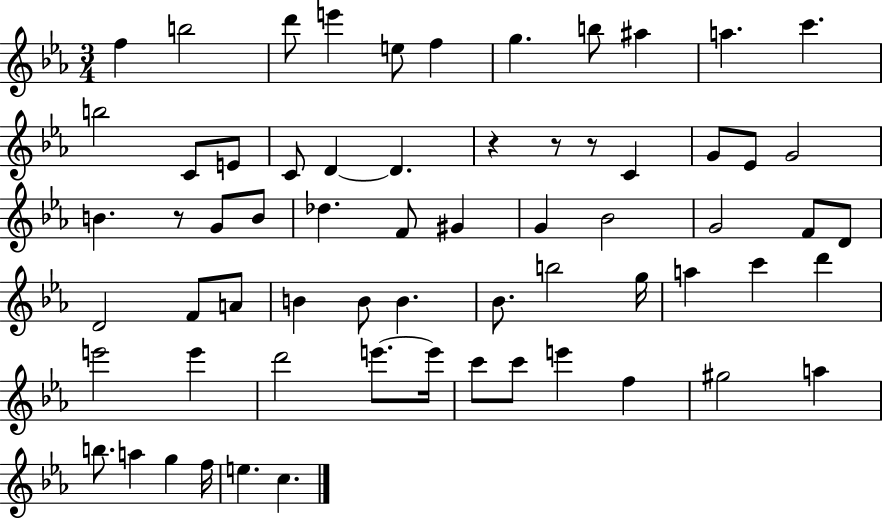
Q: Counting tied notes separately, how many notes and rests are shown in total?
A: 65